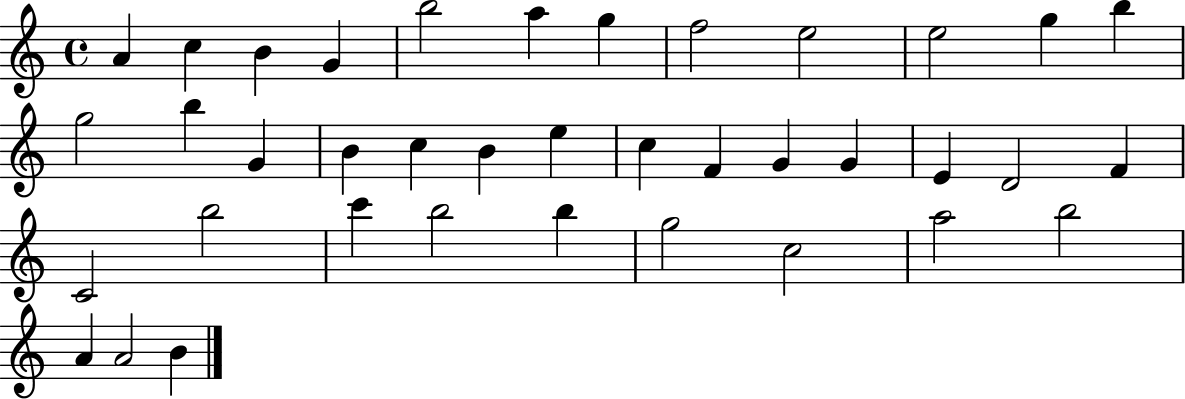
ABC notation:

X:1
T:
M:C
L:1/8
K:C
A2 c2 B2 G2 | b4 a2 g2 | f4 e4 | e4 g2 b2 |
g4 b2 G2 | B2 c2 B2 e2 | c2 F2 G2 G2 | E2 D4 F2 |
C4 b4 | c'2 b4 b2 | g4 c4 | a4 b4 |
A2 A4 B2 |]